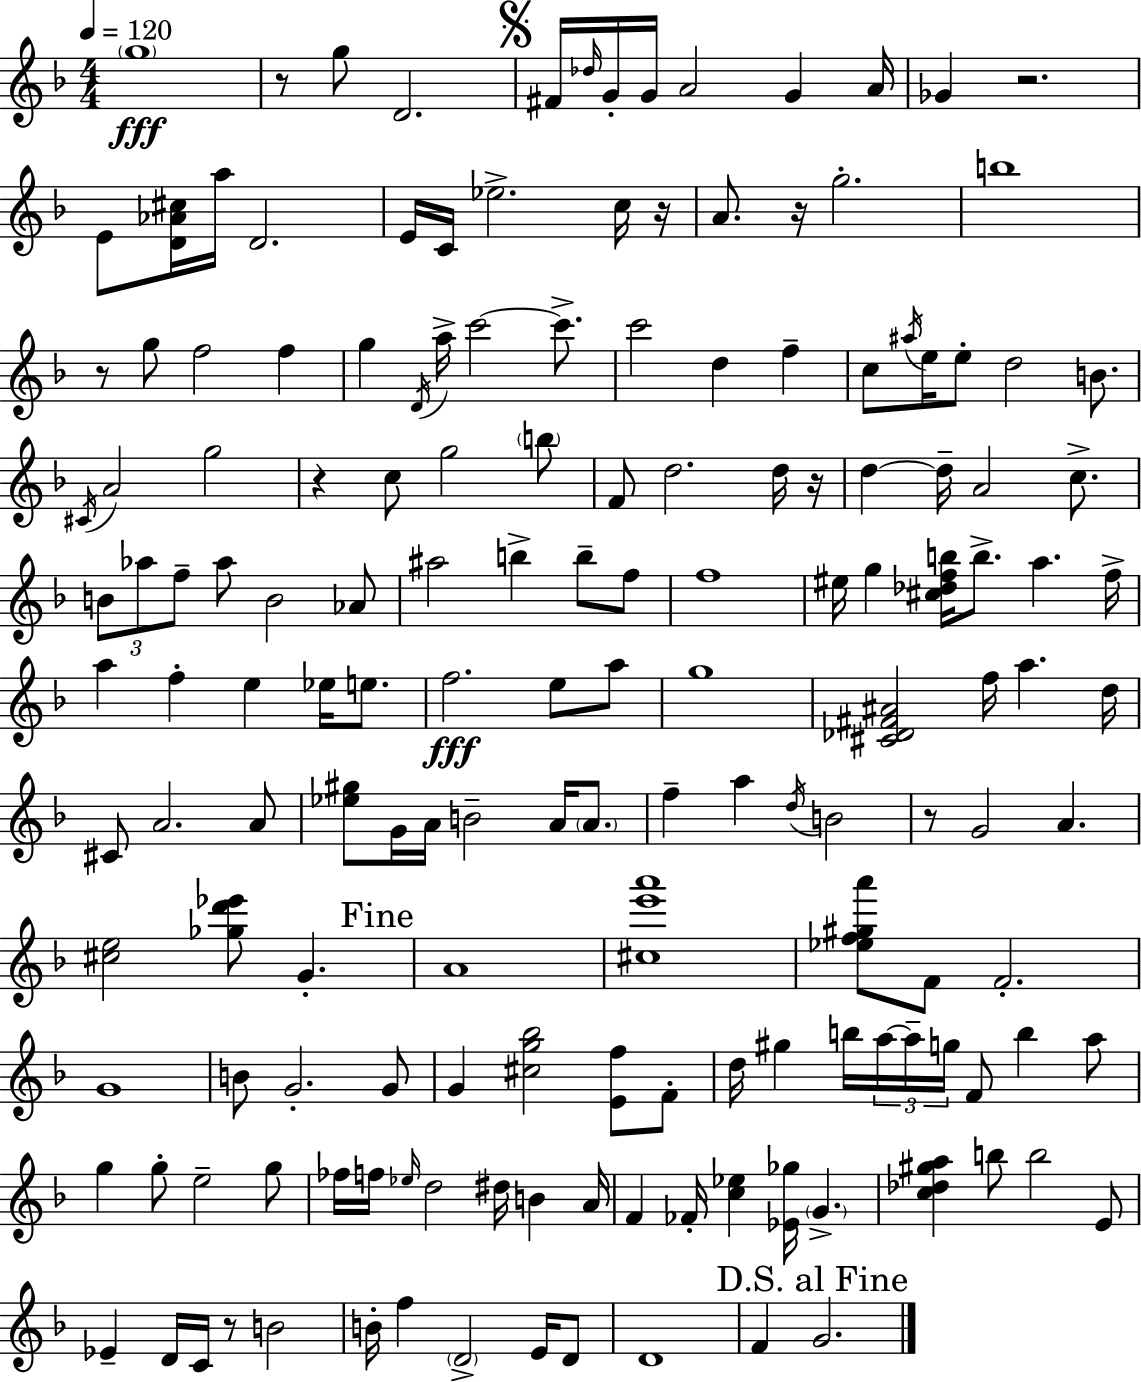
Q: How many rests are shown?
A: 9